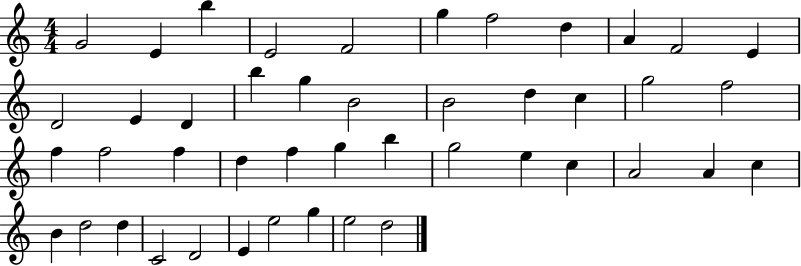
G4/h E4/q B5/q E4/h F4/h G5/q F5/h D5/q A4/q F4/h E4/q D4/h E4/q D4/q B5/q G5/q B4/h B4/h D5/q C5/q G5/h F5/h F5/q F5/h F5/q D5/q F5/q G5/q B5/q G5/h E5/q C5/q A4/h A4/q C5/q B4/q D5/h D5/q C4/h D4/h E4/q E5/h G5/q E5/h D5/h